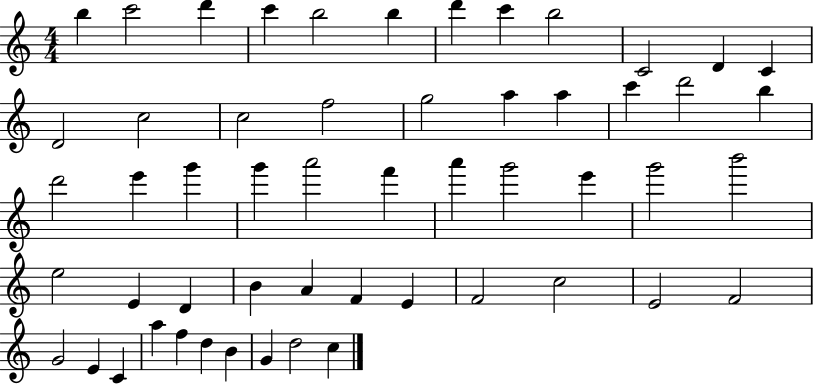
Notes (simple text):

B5/q C6/h D6/q C6/q B5/h B5/q D6/q C6/q B5/h C4/h D4/q C4/q D4/h C5/h C5/h F5/h G5/h A5/q A5/q C6/q D6/h B5/q D6/h E6/q G6/q G6/q A6/h F6/q A6/q G6/h E6/q G6/h B6/h E5/h E4/q D4/q B4/q A4/q F4/q E4/q F4/h C5/h E4/h F4/h G4/h E4/q C4/q A5/q F5/q D5/q B4/q G4/q D5/h C5/q